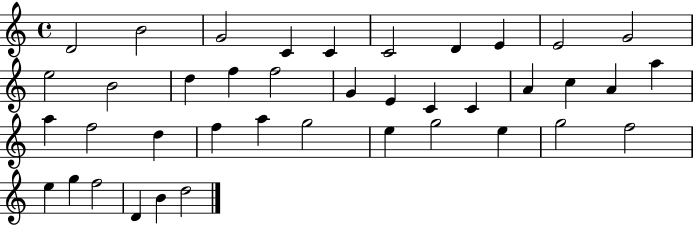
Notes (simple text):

D4/h B4/h G4/h C4/q C4/q C4/h D4/q E4/q E4/h G4/h E5/h B4/h D5/q F5/q F5/h G4/q E4/q C4/q C4/q A4/q C5/q A4/q A5/q A5/q F5/h D5/q F5/q A5/q G5/h E5/q G5/h E5/q G5/h F5/h E5/q G5/q F5/h D4/q B4/q D5/h